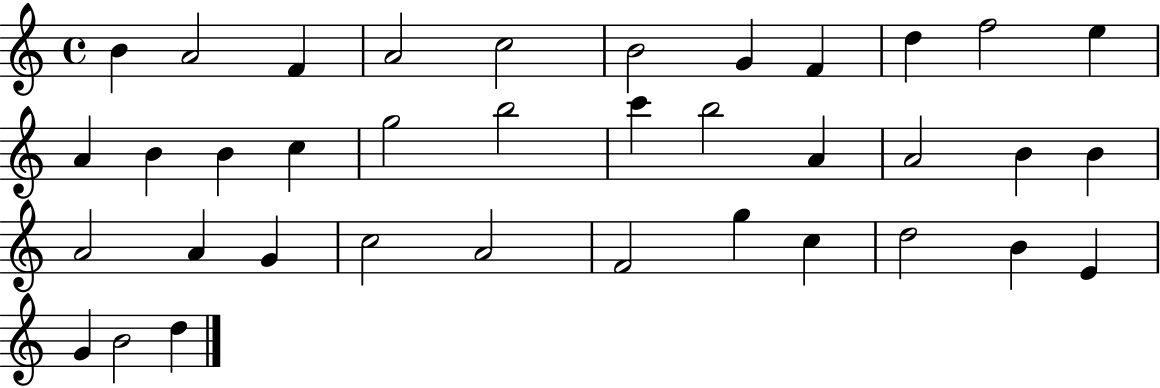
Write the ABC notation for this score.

X:1
T:
M:C
L:1/8
K:C
B2 A4 F2 | A4 c4 | B4 G2 F2 | d2 f4 e2 |
A2 B2 B2 c2 | g4 b4 | c'2 b4 A2 | A4 B2 B2 |
A4 A2 G2 | c4 A4 | F4 g2 c2 | d4 B2 E2 |
G2 B4 d2 |]